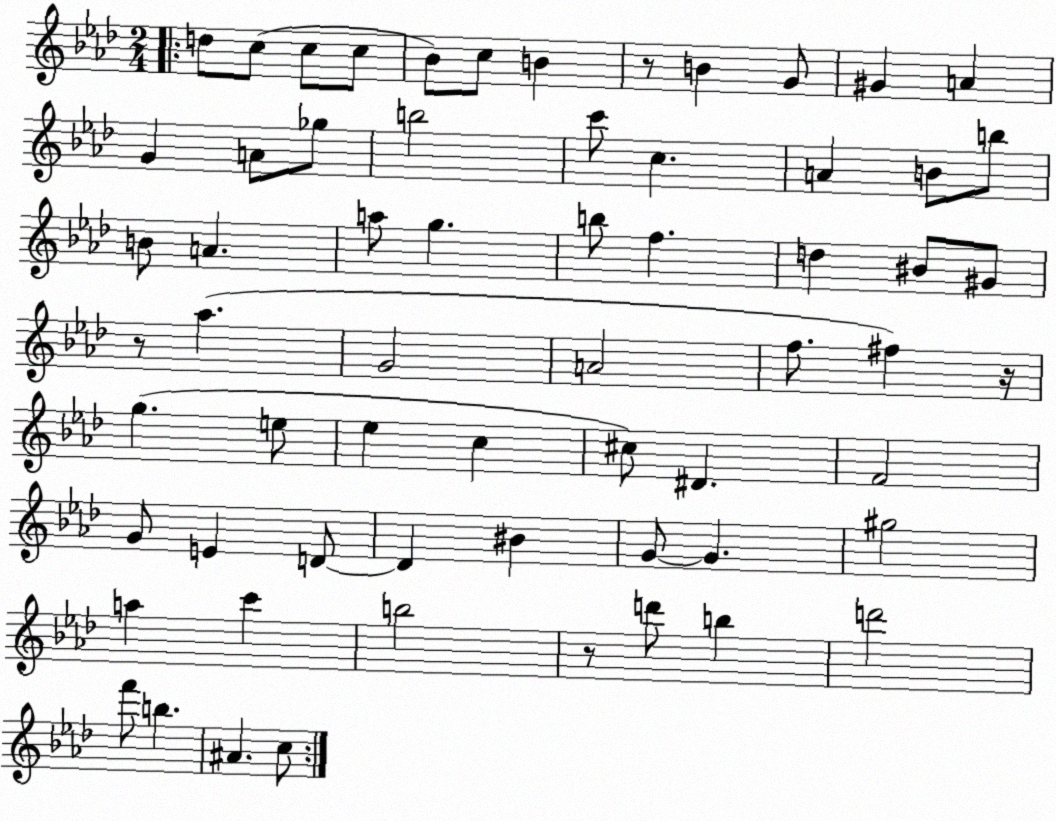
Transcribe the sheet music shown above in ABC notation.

X:1
T:
M:2/4
L:1/8
K:Ab
|: =d (c c c | B) c =B2 | z =B2 G | ^G2 =A2 |
G2 =A _g | =b4 | c' c3 | =A2 =B =b |
=B =A3 | =a g3 | =b f3 | =d2 ^B ^G |
z (a3 | G4 | =A4 | f3/2 ^f2) z/2 |
(g3 =e | e2 c2 | ^c) ^D3 | F4 |
G =E2 =D- | =D2 ^B2 | G- G3 | ^g4 |
=a2 c'2 | =b4 | z =d' =b2 | =d'4 |
f' =b3 | ^A3 c :|